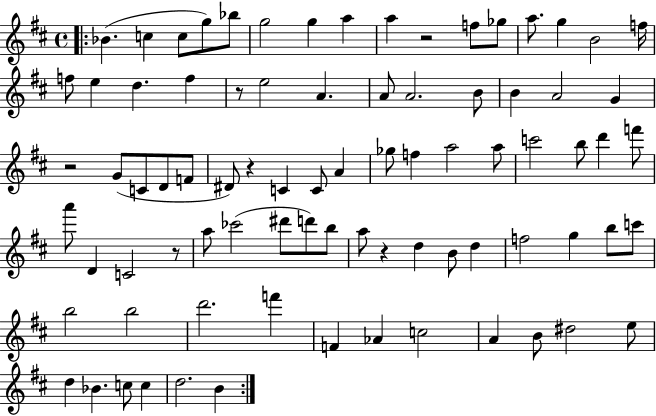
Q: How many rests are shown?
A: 6